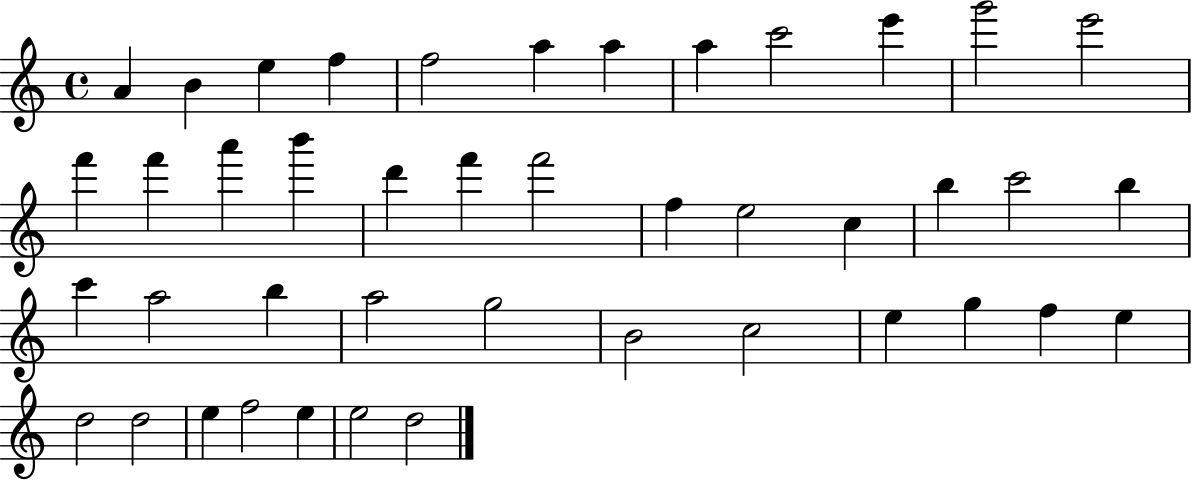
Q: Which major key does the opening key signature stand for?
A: C major